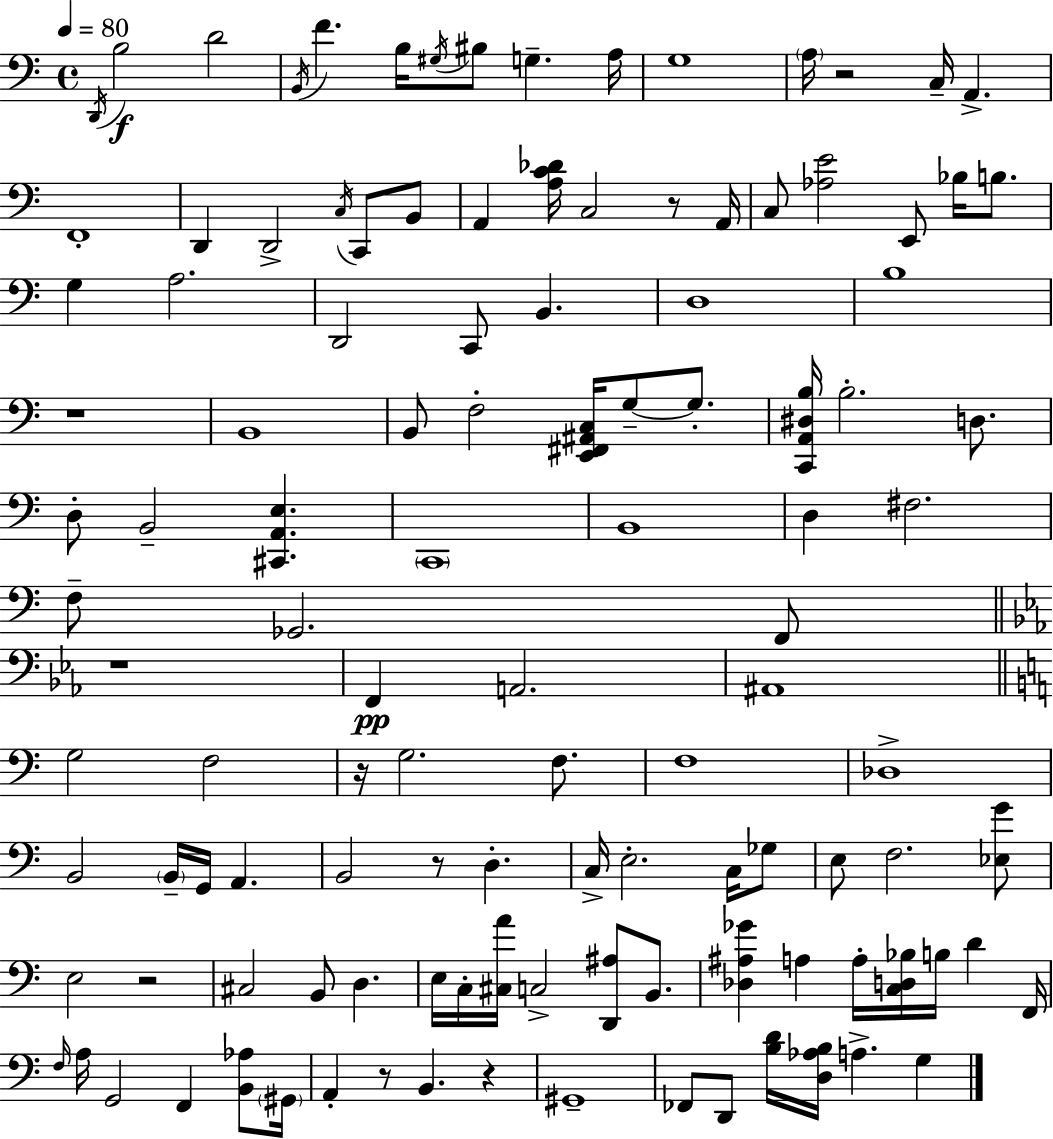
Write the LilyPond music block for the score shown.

{
  \clef bass
  \time 4/4
  \defaultTimeSignature
  \key a \minor
  \tempo 4 = 80
  \acciaccatura { d,16 }\f b2 d'2 | \acciaccatura { b,16 } f'4. b16 \acciaccatura { gis16 } bis8 g4.-- a16 | g1 | \parenthesize a16 r2 c16-- a,4.-> | \break f,1-. | d,4 d,2-> \acciaccatura { c16 } c,8 b,8 | a,4 <a c' des'>16 c2 r8 a,16 | c8 <aes e'>2 e,8 bes16 b8. | \break g4 a2. | d,2 c,8 b,4. | d1 | b1 | \break r1 | b,1 | b,8 f2-. <e, fis, ais, c>16 g8--~ g8.-. | <c, a, dis b>16 b2.-. d8. | \break d8-. b,2-- <cis, a, e>4. | \parenthesize c,1 | b,1 | d4 fis2. | \break f8-- ges,2. f,8 | \bar "||" \break \key ees \major r1 | f,4\pp a,2. | ais,1 | \bar "||" \break \key a \minor g2 f2 | r16 g2. f8. | f1 | des1-> | \break b,2 \parenthesize b,16-- g,16 a,4. | b,2 r8 d4.-. | c16-> e2.-. c16 ges8 | e8 f2. <ees g'>8 | \break e2 r2 | cis2 b,8 d4. | e16 c16-. <cis a'>16 c2-> <d, ais>8 b,8. | <des ais ges'>4 a4 a16-. <c d bes>16 b16 d'4 f,16 | \break \grace { f16 } a16 g,2 f,4 <b, aes>8 \parenthesize gis,16 | a,4-. r8 b,4. r4 | gis,1-- | fes,8 d,8 <b d'>16 <d aes b>16 a4.-> g4 | \break \bar "|."
}